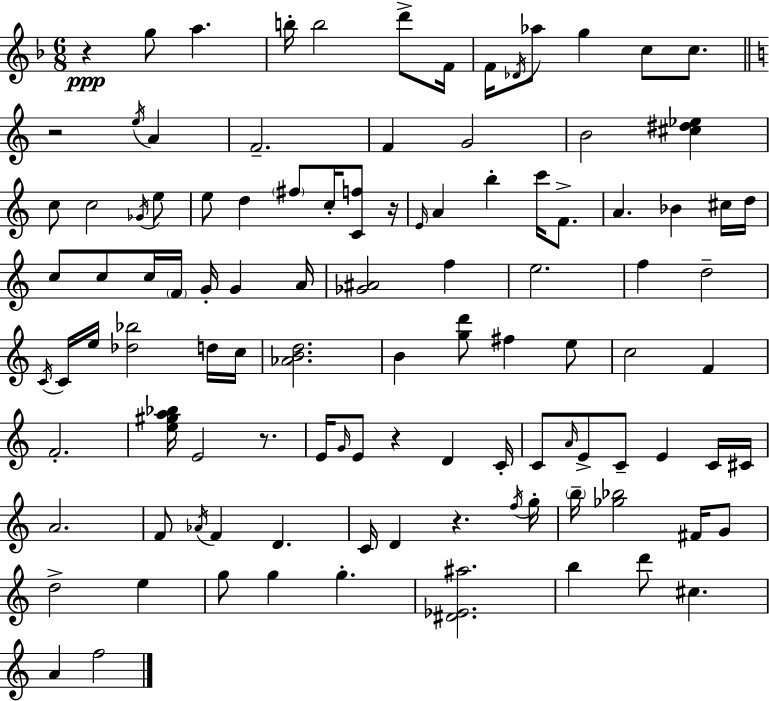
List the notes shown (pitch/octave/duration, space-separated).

R/q G5/e A5/q. B5/s B5/h D6/e F4/s F4/s {Db4/s} Ab5/e G5/q C5/e C5/e. R/h {E5/s} A4/q F4/h. F4/q G4/h B4/h [C#5,D#5,Eb5]/q C5/e C5/h {Gb4/s} E5/e E5/e D5/q F#5/e C5/s [C4,F5]/e R/s {E4/s} A4/q B5/q C6/s F4/e. A4/q. Bb4/q C#5/s D5/s C5/e C5/e C5/s F4/s G4/s G4/q A4/s [Gb4,A#4]/h F5/q E5/h. F5/q D5/h {C4/s} C4/s E5/s [Db5,Bb5]/h D5/s C5/s [Ab4,B4,D5]/h. B4/q [G5,D6]/e F#5/q E5/e C5/h F4/q F4/h. [E5,G#5,A5,Bb5]/s E4/h R/e. E4/s {G4/s} E4/e R/q D4/q C4/s C4/e {A4/s} E4/e C4/e E4/q C4/s C#4/s A4/h. F4/e {Ab4/s} F4/q D4/q. C4/s D4/q R/q. {F5/s} G5/s B5/s [Gb5,Bb5]/h F#4/s G4/e D5/h E5/q G5/e G5/q G5/q. [D#4,Eb4,A#5]/h. B5/q D6/e C#5/q. A4/q F5/h